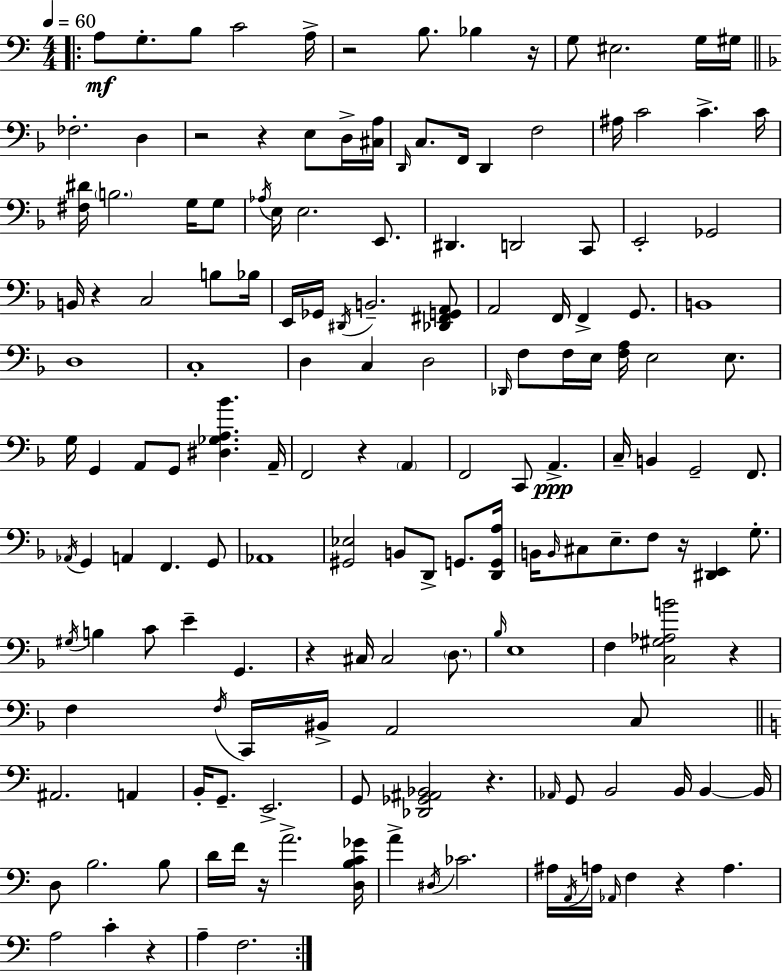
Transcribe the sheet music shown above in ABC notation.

X:1
T:
M:4/4
L:1/8
Q:1/4=60
K:C clef=bass
|: !mf!A, .G,3/2 B, C4 !accent!A,/2 | z4 B,3/2 _B,2 z/2 | G, ^E,6 G,/2 ^G,/2 ||
K:F clef=bass
._F,6 D,2 | z4 z2 E, !accent!D,/2 [^C,A,]/2 | {D,,/2} C,3/2 F,,/2 D,,2 F,4 | ^A,/2 C4 !accent!C3 C/2 |
[^F,^D]/2 =B,6 G,/2 G, | {/_A,/2} E,/2 E,6 E,,3/2 | ^D,,3 =D,,4 C,, | .E,,4 _G,,4 |
=B,,/2 z2 C,4 =B, _B,/2 | E,,/2 _G,,/2 {/^D,,/2} !tenuto!=B,,6 [_D,,^F,,=G,,A,,] | A,,4 F,,/2 !accent!F,,2 G,,3/2 | =B,,8 |
D,8 | .C,8 | D,2 C,2 D,4 | {_D,,/2} F, F,/2 E,/2 [F,A,]/2 E,4 E,3/2 |
G,/2 G,,2 A,, G,, [^D,_G,A,B]3 !tenuto!A,,/2 | F,,4 z2 A,,2 | F,,4 C,, !ppp!!accent!A,,3 | !tenuto!C,/2 =B,,2 !tenuto!G,,4 F,,3/2 |
{/_A,,/2} G,,2 =A,,2 F,,3 G,, | _A,,8 | [^G,,_E,]4 =B,, !accent!D,, =G,,3/2 [D,,=G,,A,]/2 | =B,,/2 {=B,,/2} ^C, !tenuto!E,3/2 F, z/2 [^D,,E,,]2 .G,3/2 |
{/^G,/2} =B,2 C !tenuto!E2 =G,,3 | z2 ^C,/2 ^C,4 D,3/2 | {B,/2} E,8 | F,2 [C,^G,_A,=B]4 z2 |
F,2 {/F,/2} C,,/2 !accent!^B,,/2 A,,4 C, ||
K:Am clef=bass
^A,,6 =A,,2 | .B,,/2 !tenuto!G,,3/2 !accent!E,,6 | G,, [_D,,_G,,^A,,_B,,]4 z3 | {_A,,/2} G,, B,,4 B,,/2 B,,2- B,,/2 |
D, B,6 B, | D/2 F/2 z/2 !accent!A6 [D,B,C_G]/2 | !accent!A2 {/^D,/2} _C6 | ^A,/2 {/=A,,/2} =A,/2 {_A,,/2} F,2 z2 =A,3 |
A,4 .C2 z2 | !tenuto!A,2 F,6 :|